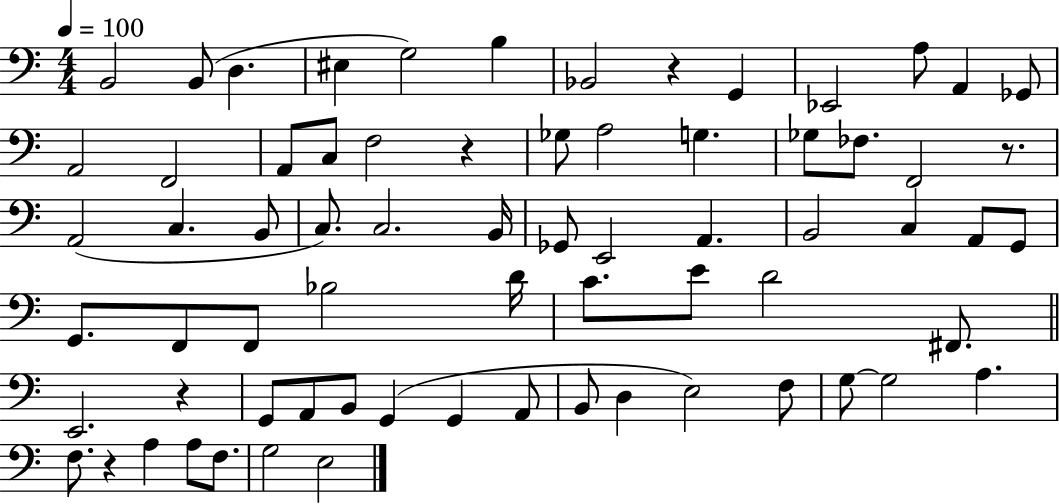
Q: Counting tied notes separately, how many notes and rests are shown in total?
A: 70